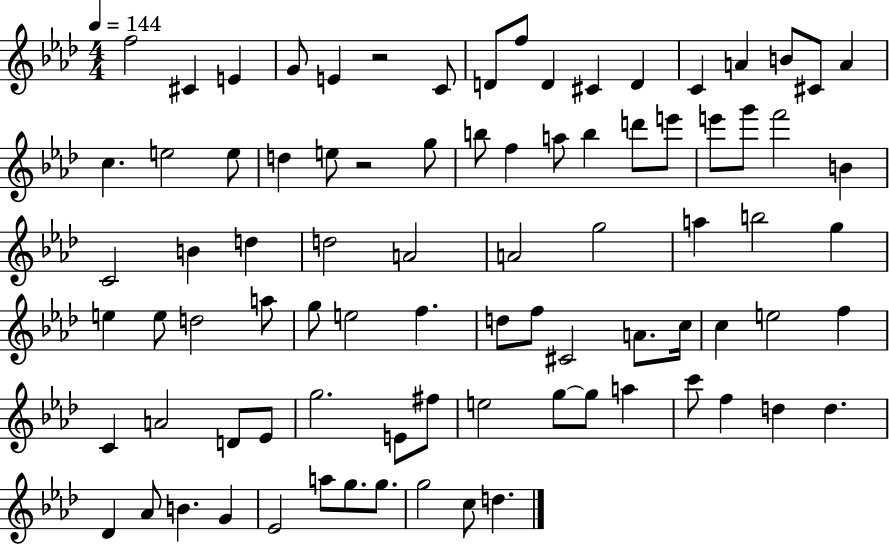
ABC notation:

X:1
T:
M:4/4
L:1/8
Q:1/4=144
K:Ab
f4 ^C2 =E2 | G =E2 z4 C | =D f =D2 ^C2 =D2 | C2 =A2 =B ^C =A2 |
c3 =e4 =e | =d2 =e z4 g | =b f2 =a =b2 =d' =e' | =e' g' f'4 =B2 |
C4 =B2 =d2 | =d4 =A4 | =A4 g4 | =a2 =b4 g2 |
=e2 =e =d4 =a | g =e4 f3 | =d f ^C4 =A3/2 =c/2 | c2 =e4 f2 |
C2 =A4 =D E | g6 =E ^f | =e4 g- g =a2 | c' f2 =d2 =d3 |
D2 A =B3 G2 | E4 =a g3/2 g3/2 | g4 c =d3 |]